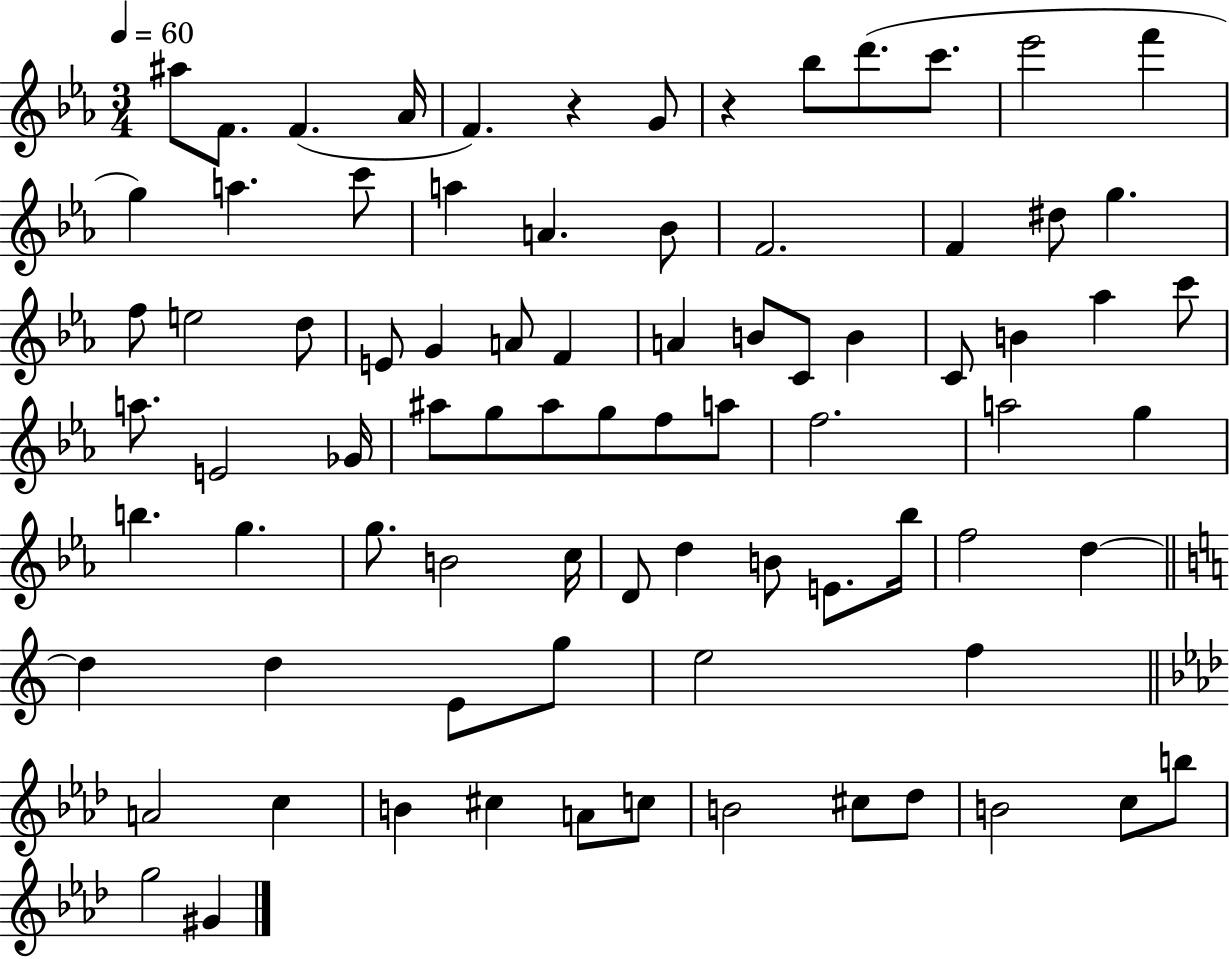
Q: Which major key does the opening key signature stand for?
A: Eb major